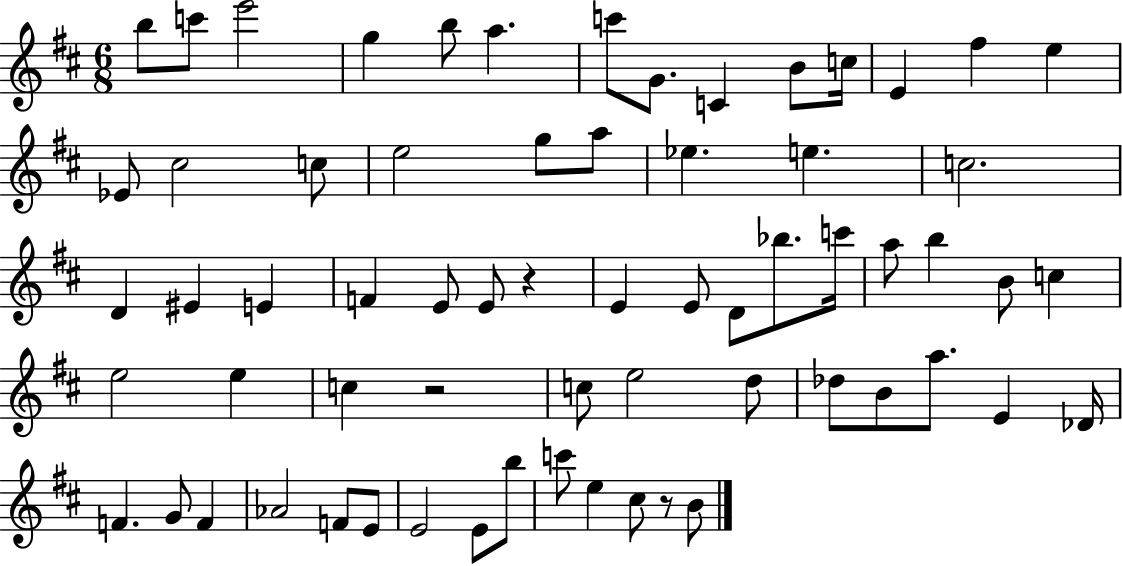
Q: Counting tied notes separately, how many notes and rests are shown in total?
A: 65